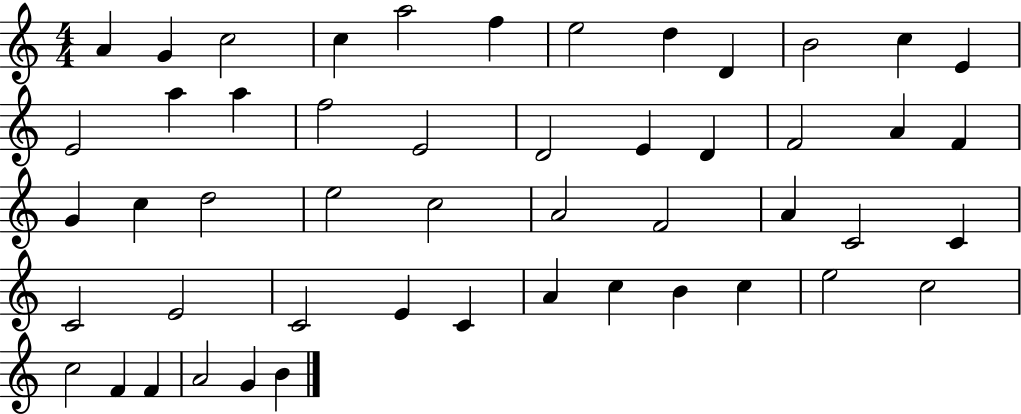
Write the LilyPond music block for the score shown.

{
  \clef treble
  \numericTimeSignature
  \time 4/4
  \key c \major
  a'4 g'4 c''2 | c''4 a''2 f''4 | e''2 d''4 d'4 | b'2 c''4 e'4 | \break e'2 a''4 a''4 | f''2 e'2 | d'2 e'4 d'4 | f'2 a'4 f'4 | \break g'4 c''4 d''2 | e''2 c''2 | a'2 f'2 | a'4 c'2 c'4 | \break c'2 e'2 | c'2 e'4 c'4 | a'4 c''4 b'4 c''4 | e''2 c''2 | \break c''2 f'4 f'4 | a'2 g'4 b'4 | \bar "|."
}